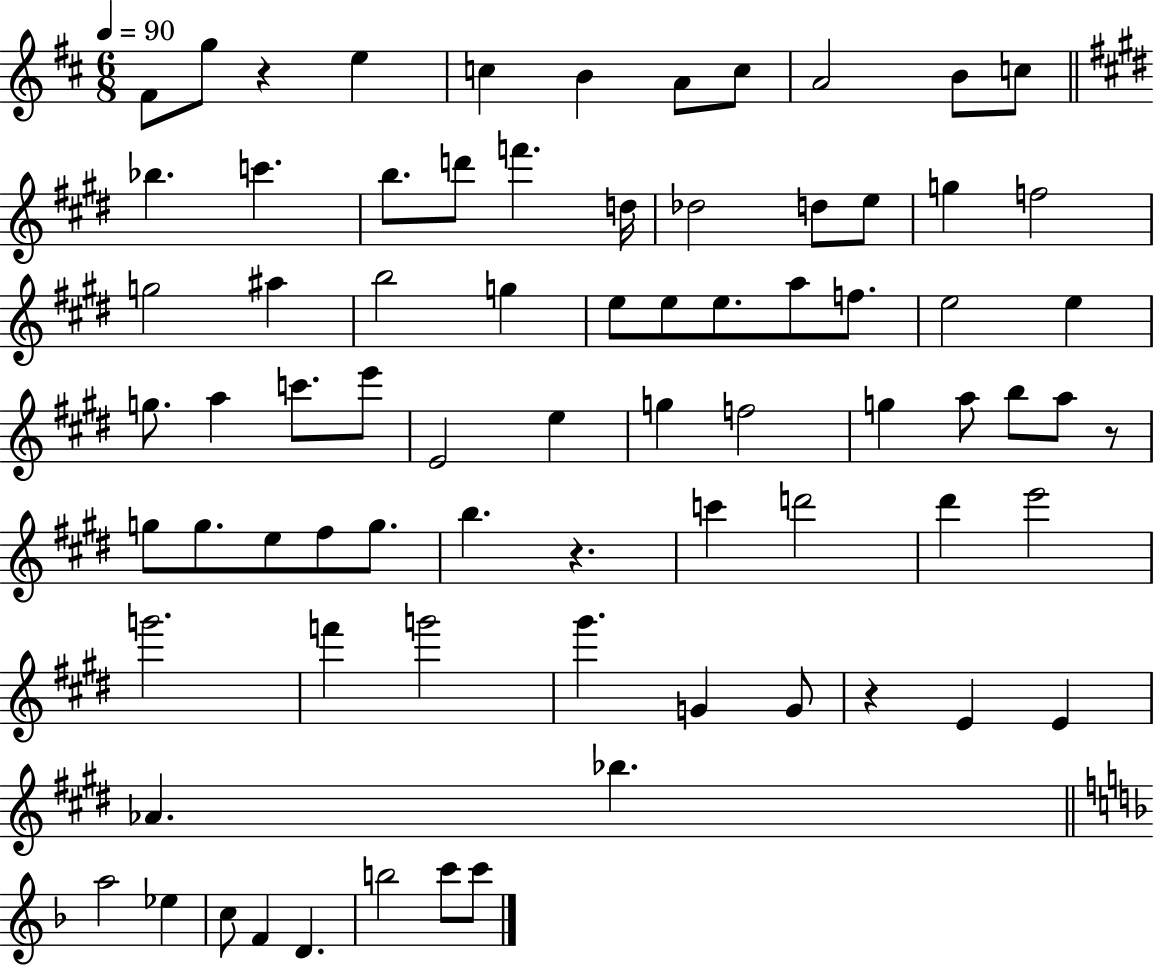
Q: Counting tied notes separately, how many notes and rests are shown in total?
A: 76